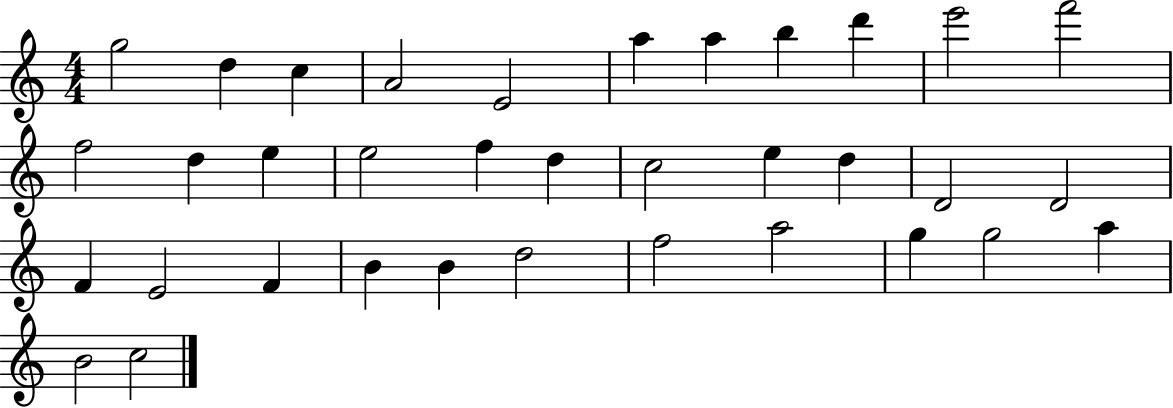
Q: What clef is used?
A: treble